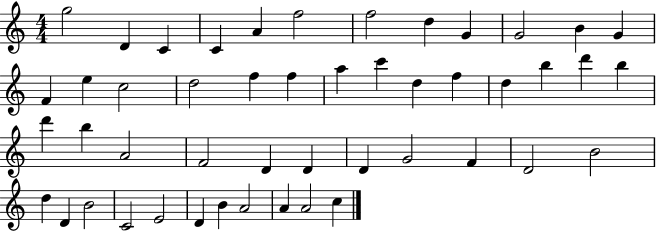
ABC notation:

X:1
T:
M:4/4
L:1/8
K:C
g4 D2 C2 | C2 A2 f4 | f4 d2 G2 | G4 B2 G2 |
F2 e2 c4 | d4 f2 f2 | a2 c'2 d2 f2 | d2 b2 d'2 b2 |
d'2 b2 A4 | F4 D2 D2 | D2 G4 F2 | D4 B4 |
d2 D2 B4 | C4 E4 | D2 B2 A4 | A2 A4 c2 |]